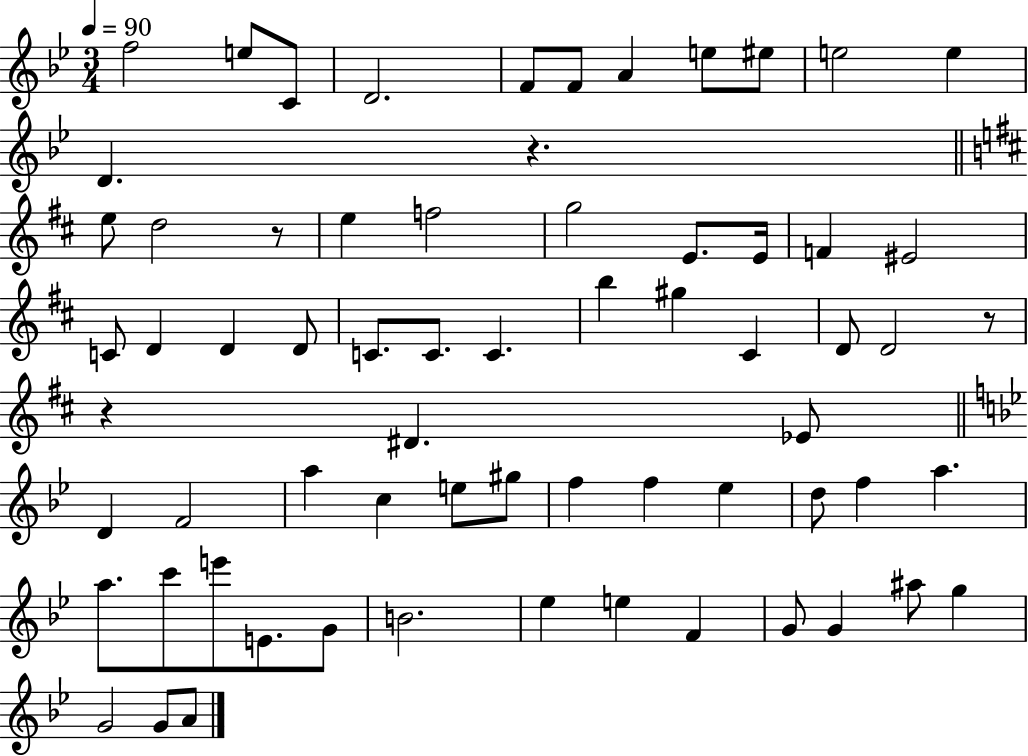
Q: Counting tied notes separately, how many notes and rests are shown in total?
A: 67